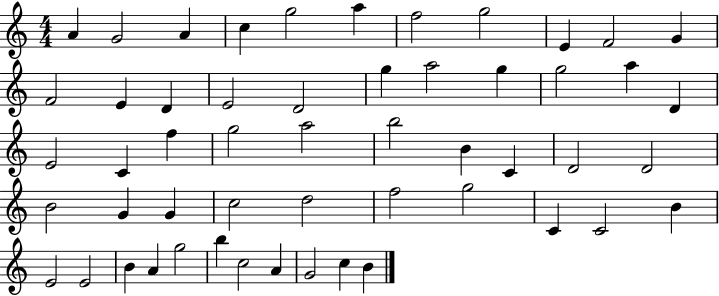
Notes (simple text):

A4/q G4/h A4/q C5/q G5/h A5/q F5/h G5/h E4/q F4/h G4/q F4/h E4/q D4/q E4/h D4/h G5/q A5/h G5/q G5/h A5/q D4/q E4/h C4/q F5/q G5/h A5/h B5/h B4/q C4/q D4/h D4/h B4/h G4/q G4/q C5/h D5/h F5/h G5/h C4/q C4/h B4/q E4/h E4/h B4/q A4/q G5/h B5/q C5/h A4/q G4/h C5/q B4/q